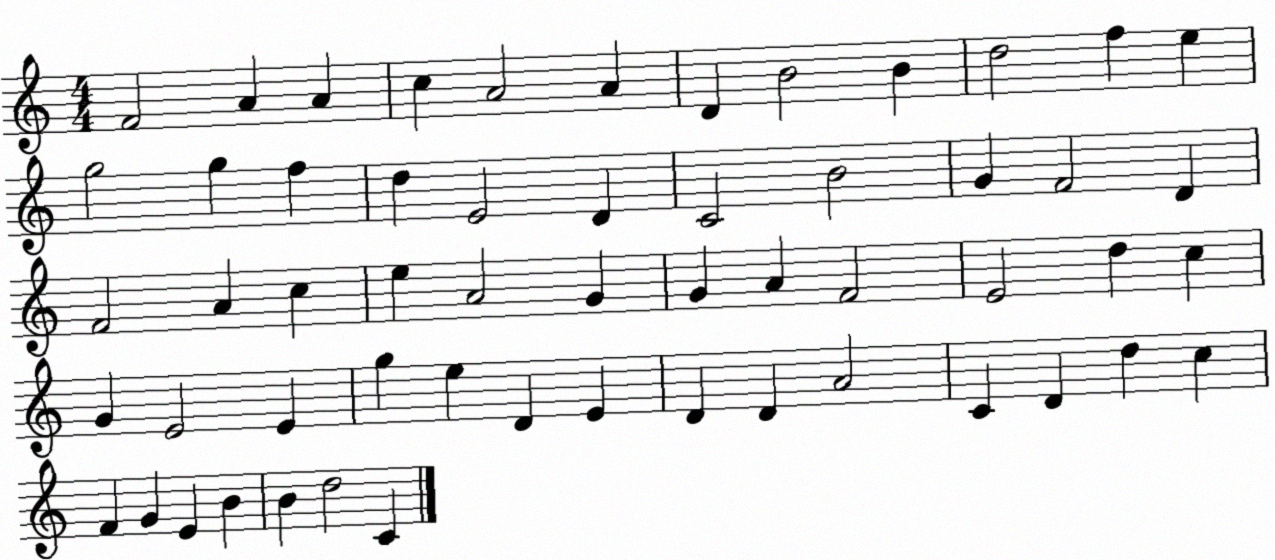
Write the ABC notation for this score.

X:1
T:
M:4/4
L:1/8
K:C
F4 A2 A2 | c2 A4 A2 | D2 B4 B2 | d4 f2 e2 |
g4 g2 f2 | d2 E4 D2 | C4 B4 | G2 F4 D2 |
F4 A2 c2 | e2 A4 G2 | G2 A2 F4 | E4 d2 c2 |
G2 E4 E2 | g2 e2 D2 E2 | D2 D2 A4 | C2 D2 d2 c2 |
F2 G2 E2 B2 | B2 d4 C2 |]